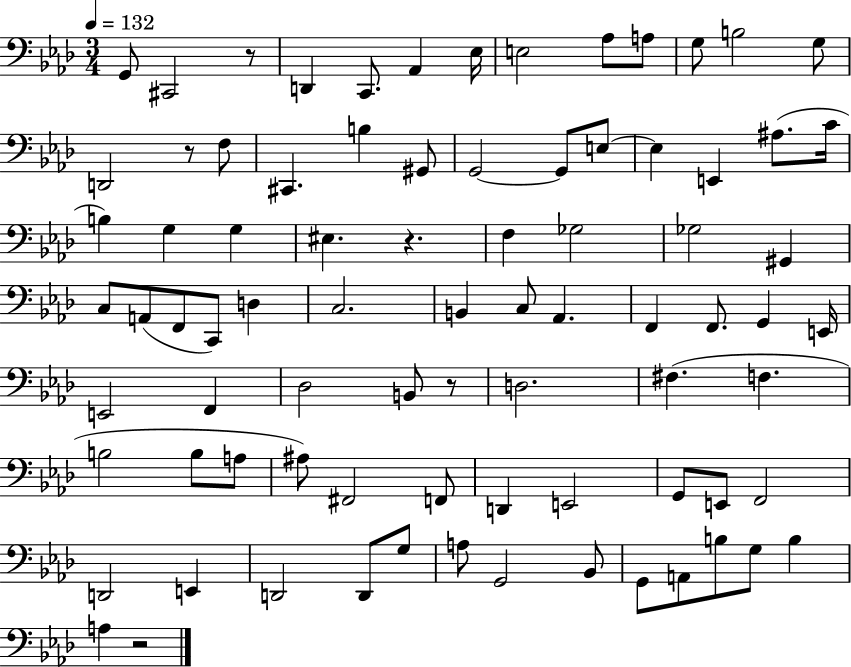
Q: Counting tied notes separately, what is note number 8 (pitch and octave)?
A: Ab3